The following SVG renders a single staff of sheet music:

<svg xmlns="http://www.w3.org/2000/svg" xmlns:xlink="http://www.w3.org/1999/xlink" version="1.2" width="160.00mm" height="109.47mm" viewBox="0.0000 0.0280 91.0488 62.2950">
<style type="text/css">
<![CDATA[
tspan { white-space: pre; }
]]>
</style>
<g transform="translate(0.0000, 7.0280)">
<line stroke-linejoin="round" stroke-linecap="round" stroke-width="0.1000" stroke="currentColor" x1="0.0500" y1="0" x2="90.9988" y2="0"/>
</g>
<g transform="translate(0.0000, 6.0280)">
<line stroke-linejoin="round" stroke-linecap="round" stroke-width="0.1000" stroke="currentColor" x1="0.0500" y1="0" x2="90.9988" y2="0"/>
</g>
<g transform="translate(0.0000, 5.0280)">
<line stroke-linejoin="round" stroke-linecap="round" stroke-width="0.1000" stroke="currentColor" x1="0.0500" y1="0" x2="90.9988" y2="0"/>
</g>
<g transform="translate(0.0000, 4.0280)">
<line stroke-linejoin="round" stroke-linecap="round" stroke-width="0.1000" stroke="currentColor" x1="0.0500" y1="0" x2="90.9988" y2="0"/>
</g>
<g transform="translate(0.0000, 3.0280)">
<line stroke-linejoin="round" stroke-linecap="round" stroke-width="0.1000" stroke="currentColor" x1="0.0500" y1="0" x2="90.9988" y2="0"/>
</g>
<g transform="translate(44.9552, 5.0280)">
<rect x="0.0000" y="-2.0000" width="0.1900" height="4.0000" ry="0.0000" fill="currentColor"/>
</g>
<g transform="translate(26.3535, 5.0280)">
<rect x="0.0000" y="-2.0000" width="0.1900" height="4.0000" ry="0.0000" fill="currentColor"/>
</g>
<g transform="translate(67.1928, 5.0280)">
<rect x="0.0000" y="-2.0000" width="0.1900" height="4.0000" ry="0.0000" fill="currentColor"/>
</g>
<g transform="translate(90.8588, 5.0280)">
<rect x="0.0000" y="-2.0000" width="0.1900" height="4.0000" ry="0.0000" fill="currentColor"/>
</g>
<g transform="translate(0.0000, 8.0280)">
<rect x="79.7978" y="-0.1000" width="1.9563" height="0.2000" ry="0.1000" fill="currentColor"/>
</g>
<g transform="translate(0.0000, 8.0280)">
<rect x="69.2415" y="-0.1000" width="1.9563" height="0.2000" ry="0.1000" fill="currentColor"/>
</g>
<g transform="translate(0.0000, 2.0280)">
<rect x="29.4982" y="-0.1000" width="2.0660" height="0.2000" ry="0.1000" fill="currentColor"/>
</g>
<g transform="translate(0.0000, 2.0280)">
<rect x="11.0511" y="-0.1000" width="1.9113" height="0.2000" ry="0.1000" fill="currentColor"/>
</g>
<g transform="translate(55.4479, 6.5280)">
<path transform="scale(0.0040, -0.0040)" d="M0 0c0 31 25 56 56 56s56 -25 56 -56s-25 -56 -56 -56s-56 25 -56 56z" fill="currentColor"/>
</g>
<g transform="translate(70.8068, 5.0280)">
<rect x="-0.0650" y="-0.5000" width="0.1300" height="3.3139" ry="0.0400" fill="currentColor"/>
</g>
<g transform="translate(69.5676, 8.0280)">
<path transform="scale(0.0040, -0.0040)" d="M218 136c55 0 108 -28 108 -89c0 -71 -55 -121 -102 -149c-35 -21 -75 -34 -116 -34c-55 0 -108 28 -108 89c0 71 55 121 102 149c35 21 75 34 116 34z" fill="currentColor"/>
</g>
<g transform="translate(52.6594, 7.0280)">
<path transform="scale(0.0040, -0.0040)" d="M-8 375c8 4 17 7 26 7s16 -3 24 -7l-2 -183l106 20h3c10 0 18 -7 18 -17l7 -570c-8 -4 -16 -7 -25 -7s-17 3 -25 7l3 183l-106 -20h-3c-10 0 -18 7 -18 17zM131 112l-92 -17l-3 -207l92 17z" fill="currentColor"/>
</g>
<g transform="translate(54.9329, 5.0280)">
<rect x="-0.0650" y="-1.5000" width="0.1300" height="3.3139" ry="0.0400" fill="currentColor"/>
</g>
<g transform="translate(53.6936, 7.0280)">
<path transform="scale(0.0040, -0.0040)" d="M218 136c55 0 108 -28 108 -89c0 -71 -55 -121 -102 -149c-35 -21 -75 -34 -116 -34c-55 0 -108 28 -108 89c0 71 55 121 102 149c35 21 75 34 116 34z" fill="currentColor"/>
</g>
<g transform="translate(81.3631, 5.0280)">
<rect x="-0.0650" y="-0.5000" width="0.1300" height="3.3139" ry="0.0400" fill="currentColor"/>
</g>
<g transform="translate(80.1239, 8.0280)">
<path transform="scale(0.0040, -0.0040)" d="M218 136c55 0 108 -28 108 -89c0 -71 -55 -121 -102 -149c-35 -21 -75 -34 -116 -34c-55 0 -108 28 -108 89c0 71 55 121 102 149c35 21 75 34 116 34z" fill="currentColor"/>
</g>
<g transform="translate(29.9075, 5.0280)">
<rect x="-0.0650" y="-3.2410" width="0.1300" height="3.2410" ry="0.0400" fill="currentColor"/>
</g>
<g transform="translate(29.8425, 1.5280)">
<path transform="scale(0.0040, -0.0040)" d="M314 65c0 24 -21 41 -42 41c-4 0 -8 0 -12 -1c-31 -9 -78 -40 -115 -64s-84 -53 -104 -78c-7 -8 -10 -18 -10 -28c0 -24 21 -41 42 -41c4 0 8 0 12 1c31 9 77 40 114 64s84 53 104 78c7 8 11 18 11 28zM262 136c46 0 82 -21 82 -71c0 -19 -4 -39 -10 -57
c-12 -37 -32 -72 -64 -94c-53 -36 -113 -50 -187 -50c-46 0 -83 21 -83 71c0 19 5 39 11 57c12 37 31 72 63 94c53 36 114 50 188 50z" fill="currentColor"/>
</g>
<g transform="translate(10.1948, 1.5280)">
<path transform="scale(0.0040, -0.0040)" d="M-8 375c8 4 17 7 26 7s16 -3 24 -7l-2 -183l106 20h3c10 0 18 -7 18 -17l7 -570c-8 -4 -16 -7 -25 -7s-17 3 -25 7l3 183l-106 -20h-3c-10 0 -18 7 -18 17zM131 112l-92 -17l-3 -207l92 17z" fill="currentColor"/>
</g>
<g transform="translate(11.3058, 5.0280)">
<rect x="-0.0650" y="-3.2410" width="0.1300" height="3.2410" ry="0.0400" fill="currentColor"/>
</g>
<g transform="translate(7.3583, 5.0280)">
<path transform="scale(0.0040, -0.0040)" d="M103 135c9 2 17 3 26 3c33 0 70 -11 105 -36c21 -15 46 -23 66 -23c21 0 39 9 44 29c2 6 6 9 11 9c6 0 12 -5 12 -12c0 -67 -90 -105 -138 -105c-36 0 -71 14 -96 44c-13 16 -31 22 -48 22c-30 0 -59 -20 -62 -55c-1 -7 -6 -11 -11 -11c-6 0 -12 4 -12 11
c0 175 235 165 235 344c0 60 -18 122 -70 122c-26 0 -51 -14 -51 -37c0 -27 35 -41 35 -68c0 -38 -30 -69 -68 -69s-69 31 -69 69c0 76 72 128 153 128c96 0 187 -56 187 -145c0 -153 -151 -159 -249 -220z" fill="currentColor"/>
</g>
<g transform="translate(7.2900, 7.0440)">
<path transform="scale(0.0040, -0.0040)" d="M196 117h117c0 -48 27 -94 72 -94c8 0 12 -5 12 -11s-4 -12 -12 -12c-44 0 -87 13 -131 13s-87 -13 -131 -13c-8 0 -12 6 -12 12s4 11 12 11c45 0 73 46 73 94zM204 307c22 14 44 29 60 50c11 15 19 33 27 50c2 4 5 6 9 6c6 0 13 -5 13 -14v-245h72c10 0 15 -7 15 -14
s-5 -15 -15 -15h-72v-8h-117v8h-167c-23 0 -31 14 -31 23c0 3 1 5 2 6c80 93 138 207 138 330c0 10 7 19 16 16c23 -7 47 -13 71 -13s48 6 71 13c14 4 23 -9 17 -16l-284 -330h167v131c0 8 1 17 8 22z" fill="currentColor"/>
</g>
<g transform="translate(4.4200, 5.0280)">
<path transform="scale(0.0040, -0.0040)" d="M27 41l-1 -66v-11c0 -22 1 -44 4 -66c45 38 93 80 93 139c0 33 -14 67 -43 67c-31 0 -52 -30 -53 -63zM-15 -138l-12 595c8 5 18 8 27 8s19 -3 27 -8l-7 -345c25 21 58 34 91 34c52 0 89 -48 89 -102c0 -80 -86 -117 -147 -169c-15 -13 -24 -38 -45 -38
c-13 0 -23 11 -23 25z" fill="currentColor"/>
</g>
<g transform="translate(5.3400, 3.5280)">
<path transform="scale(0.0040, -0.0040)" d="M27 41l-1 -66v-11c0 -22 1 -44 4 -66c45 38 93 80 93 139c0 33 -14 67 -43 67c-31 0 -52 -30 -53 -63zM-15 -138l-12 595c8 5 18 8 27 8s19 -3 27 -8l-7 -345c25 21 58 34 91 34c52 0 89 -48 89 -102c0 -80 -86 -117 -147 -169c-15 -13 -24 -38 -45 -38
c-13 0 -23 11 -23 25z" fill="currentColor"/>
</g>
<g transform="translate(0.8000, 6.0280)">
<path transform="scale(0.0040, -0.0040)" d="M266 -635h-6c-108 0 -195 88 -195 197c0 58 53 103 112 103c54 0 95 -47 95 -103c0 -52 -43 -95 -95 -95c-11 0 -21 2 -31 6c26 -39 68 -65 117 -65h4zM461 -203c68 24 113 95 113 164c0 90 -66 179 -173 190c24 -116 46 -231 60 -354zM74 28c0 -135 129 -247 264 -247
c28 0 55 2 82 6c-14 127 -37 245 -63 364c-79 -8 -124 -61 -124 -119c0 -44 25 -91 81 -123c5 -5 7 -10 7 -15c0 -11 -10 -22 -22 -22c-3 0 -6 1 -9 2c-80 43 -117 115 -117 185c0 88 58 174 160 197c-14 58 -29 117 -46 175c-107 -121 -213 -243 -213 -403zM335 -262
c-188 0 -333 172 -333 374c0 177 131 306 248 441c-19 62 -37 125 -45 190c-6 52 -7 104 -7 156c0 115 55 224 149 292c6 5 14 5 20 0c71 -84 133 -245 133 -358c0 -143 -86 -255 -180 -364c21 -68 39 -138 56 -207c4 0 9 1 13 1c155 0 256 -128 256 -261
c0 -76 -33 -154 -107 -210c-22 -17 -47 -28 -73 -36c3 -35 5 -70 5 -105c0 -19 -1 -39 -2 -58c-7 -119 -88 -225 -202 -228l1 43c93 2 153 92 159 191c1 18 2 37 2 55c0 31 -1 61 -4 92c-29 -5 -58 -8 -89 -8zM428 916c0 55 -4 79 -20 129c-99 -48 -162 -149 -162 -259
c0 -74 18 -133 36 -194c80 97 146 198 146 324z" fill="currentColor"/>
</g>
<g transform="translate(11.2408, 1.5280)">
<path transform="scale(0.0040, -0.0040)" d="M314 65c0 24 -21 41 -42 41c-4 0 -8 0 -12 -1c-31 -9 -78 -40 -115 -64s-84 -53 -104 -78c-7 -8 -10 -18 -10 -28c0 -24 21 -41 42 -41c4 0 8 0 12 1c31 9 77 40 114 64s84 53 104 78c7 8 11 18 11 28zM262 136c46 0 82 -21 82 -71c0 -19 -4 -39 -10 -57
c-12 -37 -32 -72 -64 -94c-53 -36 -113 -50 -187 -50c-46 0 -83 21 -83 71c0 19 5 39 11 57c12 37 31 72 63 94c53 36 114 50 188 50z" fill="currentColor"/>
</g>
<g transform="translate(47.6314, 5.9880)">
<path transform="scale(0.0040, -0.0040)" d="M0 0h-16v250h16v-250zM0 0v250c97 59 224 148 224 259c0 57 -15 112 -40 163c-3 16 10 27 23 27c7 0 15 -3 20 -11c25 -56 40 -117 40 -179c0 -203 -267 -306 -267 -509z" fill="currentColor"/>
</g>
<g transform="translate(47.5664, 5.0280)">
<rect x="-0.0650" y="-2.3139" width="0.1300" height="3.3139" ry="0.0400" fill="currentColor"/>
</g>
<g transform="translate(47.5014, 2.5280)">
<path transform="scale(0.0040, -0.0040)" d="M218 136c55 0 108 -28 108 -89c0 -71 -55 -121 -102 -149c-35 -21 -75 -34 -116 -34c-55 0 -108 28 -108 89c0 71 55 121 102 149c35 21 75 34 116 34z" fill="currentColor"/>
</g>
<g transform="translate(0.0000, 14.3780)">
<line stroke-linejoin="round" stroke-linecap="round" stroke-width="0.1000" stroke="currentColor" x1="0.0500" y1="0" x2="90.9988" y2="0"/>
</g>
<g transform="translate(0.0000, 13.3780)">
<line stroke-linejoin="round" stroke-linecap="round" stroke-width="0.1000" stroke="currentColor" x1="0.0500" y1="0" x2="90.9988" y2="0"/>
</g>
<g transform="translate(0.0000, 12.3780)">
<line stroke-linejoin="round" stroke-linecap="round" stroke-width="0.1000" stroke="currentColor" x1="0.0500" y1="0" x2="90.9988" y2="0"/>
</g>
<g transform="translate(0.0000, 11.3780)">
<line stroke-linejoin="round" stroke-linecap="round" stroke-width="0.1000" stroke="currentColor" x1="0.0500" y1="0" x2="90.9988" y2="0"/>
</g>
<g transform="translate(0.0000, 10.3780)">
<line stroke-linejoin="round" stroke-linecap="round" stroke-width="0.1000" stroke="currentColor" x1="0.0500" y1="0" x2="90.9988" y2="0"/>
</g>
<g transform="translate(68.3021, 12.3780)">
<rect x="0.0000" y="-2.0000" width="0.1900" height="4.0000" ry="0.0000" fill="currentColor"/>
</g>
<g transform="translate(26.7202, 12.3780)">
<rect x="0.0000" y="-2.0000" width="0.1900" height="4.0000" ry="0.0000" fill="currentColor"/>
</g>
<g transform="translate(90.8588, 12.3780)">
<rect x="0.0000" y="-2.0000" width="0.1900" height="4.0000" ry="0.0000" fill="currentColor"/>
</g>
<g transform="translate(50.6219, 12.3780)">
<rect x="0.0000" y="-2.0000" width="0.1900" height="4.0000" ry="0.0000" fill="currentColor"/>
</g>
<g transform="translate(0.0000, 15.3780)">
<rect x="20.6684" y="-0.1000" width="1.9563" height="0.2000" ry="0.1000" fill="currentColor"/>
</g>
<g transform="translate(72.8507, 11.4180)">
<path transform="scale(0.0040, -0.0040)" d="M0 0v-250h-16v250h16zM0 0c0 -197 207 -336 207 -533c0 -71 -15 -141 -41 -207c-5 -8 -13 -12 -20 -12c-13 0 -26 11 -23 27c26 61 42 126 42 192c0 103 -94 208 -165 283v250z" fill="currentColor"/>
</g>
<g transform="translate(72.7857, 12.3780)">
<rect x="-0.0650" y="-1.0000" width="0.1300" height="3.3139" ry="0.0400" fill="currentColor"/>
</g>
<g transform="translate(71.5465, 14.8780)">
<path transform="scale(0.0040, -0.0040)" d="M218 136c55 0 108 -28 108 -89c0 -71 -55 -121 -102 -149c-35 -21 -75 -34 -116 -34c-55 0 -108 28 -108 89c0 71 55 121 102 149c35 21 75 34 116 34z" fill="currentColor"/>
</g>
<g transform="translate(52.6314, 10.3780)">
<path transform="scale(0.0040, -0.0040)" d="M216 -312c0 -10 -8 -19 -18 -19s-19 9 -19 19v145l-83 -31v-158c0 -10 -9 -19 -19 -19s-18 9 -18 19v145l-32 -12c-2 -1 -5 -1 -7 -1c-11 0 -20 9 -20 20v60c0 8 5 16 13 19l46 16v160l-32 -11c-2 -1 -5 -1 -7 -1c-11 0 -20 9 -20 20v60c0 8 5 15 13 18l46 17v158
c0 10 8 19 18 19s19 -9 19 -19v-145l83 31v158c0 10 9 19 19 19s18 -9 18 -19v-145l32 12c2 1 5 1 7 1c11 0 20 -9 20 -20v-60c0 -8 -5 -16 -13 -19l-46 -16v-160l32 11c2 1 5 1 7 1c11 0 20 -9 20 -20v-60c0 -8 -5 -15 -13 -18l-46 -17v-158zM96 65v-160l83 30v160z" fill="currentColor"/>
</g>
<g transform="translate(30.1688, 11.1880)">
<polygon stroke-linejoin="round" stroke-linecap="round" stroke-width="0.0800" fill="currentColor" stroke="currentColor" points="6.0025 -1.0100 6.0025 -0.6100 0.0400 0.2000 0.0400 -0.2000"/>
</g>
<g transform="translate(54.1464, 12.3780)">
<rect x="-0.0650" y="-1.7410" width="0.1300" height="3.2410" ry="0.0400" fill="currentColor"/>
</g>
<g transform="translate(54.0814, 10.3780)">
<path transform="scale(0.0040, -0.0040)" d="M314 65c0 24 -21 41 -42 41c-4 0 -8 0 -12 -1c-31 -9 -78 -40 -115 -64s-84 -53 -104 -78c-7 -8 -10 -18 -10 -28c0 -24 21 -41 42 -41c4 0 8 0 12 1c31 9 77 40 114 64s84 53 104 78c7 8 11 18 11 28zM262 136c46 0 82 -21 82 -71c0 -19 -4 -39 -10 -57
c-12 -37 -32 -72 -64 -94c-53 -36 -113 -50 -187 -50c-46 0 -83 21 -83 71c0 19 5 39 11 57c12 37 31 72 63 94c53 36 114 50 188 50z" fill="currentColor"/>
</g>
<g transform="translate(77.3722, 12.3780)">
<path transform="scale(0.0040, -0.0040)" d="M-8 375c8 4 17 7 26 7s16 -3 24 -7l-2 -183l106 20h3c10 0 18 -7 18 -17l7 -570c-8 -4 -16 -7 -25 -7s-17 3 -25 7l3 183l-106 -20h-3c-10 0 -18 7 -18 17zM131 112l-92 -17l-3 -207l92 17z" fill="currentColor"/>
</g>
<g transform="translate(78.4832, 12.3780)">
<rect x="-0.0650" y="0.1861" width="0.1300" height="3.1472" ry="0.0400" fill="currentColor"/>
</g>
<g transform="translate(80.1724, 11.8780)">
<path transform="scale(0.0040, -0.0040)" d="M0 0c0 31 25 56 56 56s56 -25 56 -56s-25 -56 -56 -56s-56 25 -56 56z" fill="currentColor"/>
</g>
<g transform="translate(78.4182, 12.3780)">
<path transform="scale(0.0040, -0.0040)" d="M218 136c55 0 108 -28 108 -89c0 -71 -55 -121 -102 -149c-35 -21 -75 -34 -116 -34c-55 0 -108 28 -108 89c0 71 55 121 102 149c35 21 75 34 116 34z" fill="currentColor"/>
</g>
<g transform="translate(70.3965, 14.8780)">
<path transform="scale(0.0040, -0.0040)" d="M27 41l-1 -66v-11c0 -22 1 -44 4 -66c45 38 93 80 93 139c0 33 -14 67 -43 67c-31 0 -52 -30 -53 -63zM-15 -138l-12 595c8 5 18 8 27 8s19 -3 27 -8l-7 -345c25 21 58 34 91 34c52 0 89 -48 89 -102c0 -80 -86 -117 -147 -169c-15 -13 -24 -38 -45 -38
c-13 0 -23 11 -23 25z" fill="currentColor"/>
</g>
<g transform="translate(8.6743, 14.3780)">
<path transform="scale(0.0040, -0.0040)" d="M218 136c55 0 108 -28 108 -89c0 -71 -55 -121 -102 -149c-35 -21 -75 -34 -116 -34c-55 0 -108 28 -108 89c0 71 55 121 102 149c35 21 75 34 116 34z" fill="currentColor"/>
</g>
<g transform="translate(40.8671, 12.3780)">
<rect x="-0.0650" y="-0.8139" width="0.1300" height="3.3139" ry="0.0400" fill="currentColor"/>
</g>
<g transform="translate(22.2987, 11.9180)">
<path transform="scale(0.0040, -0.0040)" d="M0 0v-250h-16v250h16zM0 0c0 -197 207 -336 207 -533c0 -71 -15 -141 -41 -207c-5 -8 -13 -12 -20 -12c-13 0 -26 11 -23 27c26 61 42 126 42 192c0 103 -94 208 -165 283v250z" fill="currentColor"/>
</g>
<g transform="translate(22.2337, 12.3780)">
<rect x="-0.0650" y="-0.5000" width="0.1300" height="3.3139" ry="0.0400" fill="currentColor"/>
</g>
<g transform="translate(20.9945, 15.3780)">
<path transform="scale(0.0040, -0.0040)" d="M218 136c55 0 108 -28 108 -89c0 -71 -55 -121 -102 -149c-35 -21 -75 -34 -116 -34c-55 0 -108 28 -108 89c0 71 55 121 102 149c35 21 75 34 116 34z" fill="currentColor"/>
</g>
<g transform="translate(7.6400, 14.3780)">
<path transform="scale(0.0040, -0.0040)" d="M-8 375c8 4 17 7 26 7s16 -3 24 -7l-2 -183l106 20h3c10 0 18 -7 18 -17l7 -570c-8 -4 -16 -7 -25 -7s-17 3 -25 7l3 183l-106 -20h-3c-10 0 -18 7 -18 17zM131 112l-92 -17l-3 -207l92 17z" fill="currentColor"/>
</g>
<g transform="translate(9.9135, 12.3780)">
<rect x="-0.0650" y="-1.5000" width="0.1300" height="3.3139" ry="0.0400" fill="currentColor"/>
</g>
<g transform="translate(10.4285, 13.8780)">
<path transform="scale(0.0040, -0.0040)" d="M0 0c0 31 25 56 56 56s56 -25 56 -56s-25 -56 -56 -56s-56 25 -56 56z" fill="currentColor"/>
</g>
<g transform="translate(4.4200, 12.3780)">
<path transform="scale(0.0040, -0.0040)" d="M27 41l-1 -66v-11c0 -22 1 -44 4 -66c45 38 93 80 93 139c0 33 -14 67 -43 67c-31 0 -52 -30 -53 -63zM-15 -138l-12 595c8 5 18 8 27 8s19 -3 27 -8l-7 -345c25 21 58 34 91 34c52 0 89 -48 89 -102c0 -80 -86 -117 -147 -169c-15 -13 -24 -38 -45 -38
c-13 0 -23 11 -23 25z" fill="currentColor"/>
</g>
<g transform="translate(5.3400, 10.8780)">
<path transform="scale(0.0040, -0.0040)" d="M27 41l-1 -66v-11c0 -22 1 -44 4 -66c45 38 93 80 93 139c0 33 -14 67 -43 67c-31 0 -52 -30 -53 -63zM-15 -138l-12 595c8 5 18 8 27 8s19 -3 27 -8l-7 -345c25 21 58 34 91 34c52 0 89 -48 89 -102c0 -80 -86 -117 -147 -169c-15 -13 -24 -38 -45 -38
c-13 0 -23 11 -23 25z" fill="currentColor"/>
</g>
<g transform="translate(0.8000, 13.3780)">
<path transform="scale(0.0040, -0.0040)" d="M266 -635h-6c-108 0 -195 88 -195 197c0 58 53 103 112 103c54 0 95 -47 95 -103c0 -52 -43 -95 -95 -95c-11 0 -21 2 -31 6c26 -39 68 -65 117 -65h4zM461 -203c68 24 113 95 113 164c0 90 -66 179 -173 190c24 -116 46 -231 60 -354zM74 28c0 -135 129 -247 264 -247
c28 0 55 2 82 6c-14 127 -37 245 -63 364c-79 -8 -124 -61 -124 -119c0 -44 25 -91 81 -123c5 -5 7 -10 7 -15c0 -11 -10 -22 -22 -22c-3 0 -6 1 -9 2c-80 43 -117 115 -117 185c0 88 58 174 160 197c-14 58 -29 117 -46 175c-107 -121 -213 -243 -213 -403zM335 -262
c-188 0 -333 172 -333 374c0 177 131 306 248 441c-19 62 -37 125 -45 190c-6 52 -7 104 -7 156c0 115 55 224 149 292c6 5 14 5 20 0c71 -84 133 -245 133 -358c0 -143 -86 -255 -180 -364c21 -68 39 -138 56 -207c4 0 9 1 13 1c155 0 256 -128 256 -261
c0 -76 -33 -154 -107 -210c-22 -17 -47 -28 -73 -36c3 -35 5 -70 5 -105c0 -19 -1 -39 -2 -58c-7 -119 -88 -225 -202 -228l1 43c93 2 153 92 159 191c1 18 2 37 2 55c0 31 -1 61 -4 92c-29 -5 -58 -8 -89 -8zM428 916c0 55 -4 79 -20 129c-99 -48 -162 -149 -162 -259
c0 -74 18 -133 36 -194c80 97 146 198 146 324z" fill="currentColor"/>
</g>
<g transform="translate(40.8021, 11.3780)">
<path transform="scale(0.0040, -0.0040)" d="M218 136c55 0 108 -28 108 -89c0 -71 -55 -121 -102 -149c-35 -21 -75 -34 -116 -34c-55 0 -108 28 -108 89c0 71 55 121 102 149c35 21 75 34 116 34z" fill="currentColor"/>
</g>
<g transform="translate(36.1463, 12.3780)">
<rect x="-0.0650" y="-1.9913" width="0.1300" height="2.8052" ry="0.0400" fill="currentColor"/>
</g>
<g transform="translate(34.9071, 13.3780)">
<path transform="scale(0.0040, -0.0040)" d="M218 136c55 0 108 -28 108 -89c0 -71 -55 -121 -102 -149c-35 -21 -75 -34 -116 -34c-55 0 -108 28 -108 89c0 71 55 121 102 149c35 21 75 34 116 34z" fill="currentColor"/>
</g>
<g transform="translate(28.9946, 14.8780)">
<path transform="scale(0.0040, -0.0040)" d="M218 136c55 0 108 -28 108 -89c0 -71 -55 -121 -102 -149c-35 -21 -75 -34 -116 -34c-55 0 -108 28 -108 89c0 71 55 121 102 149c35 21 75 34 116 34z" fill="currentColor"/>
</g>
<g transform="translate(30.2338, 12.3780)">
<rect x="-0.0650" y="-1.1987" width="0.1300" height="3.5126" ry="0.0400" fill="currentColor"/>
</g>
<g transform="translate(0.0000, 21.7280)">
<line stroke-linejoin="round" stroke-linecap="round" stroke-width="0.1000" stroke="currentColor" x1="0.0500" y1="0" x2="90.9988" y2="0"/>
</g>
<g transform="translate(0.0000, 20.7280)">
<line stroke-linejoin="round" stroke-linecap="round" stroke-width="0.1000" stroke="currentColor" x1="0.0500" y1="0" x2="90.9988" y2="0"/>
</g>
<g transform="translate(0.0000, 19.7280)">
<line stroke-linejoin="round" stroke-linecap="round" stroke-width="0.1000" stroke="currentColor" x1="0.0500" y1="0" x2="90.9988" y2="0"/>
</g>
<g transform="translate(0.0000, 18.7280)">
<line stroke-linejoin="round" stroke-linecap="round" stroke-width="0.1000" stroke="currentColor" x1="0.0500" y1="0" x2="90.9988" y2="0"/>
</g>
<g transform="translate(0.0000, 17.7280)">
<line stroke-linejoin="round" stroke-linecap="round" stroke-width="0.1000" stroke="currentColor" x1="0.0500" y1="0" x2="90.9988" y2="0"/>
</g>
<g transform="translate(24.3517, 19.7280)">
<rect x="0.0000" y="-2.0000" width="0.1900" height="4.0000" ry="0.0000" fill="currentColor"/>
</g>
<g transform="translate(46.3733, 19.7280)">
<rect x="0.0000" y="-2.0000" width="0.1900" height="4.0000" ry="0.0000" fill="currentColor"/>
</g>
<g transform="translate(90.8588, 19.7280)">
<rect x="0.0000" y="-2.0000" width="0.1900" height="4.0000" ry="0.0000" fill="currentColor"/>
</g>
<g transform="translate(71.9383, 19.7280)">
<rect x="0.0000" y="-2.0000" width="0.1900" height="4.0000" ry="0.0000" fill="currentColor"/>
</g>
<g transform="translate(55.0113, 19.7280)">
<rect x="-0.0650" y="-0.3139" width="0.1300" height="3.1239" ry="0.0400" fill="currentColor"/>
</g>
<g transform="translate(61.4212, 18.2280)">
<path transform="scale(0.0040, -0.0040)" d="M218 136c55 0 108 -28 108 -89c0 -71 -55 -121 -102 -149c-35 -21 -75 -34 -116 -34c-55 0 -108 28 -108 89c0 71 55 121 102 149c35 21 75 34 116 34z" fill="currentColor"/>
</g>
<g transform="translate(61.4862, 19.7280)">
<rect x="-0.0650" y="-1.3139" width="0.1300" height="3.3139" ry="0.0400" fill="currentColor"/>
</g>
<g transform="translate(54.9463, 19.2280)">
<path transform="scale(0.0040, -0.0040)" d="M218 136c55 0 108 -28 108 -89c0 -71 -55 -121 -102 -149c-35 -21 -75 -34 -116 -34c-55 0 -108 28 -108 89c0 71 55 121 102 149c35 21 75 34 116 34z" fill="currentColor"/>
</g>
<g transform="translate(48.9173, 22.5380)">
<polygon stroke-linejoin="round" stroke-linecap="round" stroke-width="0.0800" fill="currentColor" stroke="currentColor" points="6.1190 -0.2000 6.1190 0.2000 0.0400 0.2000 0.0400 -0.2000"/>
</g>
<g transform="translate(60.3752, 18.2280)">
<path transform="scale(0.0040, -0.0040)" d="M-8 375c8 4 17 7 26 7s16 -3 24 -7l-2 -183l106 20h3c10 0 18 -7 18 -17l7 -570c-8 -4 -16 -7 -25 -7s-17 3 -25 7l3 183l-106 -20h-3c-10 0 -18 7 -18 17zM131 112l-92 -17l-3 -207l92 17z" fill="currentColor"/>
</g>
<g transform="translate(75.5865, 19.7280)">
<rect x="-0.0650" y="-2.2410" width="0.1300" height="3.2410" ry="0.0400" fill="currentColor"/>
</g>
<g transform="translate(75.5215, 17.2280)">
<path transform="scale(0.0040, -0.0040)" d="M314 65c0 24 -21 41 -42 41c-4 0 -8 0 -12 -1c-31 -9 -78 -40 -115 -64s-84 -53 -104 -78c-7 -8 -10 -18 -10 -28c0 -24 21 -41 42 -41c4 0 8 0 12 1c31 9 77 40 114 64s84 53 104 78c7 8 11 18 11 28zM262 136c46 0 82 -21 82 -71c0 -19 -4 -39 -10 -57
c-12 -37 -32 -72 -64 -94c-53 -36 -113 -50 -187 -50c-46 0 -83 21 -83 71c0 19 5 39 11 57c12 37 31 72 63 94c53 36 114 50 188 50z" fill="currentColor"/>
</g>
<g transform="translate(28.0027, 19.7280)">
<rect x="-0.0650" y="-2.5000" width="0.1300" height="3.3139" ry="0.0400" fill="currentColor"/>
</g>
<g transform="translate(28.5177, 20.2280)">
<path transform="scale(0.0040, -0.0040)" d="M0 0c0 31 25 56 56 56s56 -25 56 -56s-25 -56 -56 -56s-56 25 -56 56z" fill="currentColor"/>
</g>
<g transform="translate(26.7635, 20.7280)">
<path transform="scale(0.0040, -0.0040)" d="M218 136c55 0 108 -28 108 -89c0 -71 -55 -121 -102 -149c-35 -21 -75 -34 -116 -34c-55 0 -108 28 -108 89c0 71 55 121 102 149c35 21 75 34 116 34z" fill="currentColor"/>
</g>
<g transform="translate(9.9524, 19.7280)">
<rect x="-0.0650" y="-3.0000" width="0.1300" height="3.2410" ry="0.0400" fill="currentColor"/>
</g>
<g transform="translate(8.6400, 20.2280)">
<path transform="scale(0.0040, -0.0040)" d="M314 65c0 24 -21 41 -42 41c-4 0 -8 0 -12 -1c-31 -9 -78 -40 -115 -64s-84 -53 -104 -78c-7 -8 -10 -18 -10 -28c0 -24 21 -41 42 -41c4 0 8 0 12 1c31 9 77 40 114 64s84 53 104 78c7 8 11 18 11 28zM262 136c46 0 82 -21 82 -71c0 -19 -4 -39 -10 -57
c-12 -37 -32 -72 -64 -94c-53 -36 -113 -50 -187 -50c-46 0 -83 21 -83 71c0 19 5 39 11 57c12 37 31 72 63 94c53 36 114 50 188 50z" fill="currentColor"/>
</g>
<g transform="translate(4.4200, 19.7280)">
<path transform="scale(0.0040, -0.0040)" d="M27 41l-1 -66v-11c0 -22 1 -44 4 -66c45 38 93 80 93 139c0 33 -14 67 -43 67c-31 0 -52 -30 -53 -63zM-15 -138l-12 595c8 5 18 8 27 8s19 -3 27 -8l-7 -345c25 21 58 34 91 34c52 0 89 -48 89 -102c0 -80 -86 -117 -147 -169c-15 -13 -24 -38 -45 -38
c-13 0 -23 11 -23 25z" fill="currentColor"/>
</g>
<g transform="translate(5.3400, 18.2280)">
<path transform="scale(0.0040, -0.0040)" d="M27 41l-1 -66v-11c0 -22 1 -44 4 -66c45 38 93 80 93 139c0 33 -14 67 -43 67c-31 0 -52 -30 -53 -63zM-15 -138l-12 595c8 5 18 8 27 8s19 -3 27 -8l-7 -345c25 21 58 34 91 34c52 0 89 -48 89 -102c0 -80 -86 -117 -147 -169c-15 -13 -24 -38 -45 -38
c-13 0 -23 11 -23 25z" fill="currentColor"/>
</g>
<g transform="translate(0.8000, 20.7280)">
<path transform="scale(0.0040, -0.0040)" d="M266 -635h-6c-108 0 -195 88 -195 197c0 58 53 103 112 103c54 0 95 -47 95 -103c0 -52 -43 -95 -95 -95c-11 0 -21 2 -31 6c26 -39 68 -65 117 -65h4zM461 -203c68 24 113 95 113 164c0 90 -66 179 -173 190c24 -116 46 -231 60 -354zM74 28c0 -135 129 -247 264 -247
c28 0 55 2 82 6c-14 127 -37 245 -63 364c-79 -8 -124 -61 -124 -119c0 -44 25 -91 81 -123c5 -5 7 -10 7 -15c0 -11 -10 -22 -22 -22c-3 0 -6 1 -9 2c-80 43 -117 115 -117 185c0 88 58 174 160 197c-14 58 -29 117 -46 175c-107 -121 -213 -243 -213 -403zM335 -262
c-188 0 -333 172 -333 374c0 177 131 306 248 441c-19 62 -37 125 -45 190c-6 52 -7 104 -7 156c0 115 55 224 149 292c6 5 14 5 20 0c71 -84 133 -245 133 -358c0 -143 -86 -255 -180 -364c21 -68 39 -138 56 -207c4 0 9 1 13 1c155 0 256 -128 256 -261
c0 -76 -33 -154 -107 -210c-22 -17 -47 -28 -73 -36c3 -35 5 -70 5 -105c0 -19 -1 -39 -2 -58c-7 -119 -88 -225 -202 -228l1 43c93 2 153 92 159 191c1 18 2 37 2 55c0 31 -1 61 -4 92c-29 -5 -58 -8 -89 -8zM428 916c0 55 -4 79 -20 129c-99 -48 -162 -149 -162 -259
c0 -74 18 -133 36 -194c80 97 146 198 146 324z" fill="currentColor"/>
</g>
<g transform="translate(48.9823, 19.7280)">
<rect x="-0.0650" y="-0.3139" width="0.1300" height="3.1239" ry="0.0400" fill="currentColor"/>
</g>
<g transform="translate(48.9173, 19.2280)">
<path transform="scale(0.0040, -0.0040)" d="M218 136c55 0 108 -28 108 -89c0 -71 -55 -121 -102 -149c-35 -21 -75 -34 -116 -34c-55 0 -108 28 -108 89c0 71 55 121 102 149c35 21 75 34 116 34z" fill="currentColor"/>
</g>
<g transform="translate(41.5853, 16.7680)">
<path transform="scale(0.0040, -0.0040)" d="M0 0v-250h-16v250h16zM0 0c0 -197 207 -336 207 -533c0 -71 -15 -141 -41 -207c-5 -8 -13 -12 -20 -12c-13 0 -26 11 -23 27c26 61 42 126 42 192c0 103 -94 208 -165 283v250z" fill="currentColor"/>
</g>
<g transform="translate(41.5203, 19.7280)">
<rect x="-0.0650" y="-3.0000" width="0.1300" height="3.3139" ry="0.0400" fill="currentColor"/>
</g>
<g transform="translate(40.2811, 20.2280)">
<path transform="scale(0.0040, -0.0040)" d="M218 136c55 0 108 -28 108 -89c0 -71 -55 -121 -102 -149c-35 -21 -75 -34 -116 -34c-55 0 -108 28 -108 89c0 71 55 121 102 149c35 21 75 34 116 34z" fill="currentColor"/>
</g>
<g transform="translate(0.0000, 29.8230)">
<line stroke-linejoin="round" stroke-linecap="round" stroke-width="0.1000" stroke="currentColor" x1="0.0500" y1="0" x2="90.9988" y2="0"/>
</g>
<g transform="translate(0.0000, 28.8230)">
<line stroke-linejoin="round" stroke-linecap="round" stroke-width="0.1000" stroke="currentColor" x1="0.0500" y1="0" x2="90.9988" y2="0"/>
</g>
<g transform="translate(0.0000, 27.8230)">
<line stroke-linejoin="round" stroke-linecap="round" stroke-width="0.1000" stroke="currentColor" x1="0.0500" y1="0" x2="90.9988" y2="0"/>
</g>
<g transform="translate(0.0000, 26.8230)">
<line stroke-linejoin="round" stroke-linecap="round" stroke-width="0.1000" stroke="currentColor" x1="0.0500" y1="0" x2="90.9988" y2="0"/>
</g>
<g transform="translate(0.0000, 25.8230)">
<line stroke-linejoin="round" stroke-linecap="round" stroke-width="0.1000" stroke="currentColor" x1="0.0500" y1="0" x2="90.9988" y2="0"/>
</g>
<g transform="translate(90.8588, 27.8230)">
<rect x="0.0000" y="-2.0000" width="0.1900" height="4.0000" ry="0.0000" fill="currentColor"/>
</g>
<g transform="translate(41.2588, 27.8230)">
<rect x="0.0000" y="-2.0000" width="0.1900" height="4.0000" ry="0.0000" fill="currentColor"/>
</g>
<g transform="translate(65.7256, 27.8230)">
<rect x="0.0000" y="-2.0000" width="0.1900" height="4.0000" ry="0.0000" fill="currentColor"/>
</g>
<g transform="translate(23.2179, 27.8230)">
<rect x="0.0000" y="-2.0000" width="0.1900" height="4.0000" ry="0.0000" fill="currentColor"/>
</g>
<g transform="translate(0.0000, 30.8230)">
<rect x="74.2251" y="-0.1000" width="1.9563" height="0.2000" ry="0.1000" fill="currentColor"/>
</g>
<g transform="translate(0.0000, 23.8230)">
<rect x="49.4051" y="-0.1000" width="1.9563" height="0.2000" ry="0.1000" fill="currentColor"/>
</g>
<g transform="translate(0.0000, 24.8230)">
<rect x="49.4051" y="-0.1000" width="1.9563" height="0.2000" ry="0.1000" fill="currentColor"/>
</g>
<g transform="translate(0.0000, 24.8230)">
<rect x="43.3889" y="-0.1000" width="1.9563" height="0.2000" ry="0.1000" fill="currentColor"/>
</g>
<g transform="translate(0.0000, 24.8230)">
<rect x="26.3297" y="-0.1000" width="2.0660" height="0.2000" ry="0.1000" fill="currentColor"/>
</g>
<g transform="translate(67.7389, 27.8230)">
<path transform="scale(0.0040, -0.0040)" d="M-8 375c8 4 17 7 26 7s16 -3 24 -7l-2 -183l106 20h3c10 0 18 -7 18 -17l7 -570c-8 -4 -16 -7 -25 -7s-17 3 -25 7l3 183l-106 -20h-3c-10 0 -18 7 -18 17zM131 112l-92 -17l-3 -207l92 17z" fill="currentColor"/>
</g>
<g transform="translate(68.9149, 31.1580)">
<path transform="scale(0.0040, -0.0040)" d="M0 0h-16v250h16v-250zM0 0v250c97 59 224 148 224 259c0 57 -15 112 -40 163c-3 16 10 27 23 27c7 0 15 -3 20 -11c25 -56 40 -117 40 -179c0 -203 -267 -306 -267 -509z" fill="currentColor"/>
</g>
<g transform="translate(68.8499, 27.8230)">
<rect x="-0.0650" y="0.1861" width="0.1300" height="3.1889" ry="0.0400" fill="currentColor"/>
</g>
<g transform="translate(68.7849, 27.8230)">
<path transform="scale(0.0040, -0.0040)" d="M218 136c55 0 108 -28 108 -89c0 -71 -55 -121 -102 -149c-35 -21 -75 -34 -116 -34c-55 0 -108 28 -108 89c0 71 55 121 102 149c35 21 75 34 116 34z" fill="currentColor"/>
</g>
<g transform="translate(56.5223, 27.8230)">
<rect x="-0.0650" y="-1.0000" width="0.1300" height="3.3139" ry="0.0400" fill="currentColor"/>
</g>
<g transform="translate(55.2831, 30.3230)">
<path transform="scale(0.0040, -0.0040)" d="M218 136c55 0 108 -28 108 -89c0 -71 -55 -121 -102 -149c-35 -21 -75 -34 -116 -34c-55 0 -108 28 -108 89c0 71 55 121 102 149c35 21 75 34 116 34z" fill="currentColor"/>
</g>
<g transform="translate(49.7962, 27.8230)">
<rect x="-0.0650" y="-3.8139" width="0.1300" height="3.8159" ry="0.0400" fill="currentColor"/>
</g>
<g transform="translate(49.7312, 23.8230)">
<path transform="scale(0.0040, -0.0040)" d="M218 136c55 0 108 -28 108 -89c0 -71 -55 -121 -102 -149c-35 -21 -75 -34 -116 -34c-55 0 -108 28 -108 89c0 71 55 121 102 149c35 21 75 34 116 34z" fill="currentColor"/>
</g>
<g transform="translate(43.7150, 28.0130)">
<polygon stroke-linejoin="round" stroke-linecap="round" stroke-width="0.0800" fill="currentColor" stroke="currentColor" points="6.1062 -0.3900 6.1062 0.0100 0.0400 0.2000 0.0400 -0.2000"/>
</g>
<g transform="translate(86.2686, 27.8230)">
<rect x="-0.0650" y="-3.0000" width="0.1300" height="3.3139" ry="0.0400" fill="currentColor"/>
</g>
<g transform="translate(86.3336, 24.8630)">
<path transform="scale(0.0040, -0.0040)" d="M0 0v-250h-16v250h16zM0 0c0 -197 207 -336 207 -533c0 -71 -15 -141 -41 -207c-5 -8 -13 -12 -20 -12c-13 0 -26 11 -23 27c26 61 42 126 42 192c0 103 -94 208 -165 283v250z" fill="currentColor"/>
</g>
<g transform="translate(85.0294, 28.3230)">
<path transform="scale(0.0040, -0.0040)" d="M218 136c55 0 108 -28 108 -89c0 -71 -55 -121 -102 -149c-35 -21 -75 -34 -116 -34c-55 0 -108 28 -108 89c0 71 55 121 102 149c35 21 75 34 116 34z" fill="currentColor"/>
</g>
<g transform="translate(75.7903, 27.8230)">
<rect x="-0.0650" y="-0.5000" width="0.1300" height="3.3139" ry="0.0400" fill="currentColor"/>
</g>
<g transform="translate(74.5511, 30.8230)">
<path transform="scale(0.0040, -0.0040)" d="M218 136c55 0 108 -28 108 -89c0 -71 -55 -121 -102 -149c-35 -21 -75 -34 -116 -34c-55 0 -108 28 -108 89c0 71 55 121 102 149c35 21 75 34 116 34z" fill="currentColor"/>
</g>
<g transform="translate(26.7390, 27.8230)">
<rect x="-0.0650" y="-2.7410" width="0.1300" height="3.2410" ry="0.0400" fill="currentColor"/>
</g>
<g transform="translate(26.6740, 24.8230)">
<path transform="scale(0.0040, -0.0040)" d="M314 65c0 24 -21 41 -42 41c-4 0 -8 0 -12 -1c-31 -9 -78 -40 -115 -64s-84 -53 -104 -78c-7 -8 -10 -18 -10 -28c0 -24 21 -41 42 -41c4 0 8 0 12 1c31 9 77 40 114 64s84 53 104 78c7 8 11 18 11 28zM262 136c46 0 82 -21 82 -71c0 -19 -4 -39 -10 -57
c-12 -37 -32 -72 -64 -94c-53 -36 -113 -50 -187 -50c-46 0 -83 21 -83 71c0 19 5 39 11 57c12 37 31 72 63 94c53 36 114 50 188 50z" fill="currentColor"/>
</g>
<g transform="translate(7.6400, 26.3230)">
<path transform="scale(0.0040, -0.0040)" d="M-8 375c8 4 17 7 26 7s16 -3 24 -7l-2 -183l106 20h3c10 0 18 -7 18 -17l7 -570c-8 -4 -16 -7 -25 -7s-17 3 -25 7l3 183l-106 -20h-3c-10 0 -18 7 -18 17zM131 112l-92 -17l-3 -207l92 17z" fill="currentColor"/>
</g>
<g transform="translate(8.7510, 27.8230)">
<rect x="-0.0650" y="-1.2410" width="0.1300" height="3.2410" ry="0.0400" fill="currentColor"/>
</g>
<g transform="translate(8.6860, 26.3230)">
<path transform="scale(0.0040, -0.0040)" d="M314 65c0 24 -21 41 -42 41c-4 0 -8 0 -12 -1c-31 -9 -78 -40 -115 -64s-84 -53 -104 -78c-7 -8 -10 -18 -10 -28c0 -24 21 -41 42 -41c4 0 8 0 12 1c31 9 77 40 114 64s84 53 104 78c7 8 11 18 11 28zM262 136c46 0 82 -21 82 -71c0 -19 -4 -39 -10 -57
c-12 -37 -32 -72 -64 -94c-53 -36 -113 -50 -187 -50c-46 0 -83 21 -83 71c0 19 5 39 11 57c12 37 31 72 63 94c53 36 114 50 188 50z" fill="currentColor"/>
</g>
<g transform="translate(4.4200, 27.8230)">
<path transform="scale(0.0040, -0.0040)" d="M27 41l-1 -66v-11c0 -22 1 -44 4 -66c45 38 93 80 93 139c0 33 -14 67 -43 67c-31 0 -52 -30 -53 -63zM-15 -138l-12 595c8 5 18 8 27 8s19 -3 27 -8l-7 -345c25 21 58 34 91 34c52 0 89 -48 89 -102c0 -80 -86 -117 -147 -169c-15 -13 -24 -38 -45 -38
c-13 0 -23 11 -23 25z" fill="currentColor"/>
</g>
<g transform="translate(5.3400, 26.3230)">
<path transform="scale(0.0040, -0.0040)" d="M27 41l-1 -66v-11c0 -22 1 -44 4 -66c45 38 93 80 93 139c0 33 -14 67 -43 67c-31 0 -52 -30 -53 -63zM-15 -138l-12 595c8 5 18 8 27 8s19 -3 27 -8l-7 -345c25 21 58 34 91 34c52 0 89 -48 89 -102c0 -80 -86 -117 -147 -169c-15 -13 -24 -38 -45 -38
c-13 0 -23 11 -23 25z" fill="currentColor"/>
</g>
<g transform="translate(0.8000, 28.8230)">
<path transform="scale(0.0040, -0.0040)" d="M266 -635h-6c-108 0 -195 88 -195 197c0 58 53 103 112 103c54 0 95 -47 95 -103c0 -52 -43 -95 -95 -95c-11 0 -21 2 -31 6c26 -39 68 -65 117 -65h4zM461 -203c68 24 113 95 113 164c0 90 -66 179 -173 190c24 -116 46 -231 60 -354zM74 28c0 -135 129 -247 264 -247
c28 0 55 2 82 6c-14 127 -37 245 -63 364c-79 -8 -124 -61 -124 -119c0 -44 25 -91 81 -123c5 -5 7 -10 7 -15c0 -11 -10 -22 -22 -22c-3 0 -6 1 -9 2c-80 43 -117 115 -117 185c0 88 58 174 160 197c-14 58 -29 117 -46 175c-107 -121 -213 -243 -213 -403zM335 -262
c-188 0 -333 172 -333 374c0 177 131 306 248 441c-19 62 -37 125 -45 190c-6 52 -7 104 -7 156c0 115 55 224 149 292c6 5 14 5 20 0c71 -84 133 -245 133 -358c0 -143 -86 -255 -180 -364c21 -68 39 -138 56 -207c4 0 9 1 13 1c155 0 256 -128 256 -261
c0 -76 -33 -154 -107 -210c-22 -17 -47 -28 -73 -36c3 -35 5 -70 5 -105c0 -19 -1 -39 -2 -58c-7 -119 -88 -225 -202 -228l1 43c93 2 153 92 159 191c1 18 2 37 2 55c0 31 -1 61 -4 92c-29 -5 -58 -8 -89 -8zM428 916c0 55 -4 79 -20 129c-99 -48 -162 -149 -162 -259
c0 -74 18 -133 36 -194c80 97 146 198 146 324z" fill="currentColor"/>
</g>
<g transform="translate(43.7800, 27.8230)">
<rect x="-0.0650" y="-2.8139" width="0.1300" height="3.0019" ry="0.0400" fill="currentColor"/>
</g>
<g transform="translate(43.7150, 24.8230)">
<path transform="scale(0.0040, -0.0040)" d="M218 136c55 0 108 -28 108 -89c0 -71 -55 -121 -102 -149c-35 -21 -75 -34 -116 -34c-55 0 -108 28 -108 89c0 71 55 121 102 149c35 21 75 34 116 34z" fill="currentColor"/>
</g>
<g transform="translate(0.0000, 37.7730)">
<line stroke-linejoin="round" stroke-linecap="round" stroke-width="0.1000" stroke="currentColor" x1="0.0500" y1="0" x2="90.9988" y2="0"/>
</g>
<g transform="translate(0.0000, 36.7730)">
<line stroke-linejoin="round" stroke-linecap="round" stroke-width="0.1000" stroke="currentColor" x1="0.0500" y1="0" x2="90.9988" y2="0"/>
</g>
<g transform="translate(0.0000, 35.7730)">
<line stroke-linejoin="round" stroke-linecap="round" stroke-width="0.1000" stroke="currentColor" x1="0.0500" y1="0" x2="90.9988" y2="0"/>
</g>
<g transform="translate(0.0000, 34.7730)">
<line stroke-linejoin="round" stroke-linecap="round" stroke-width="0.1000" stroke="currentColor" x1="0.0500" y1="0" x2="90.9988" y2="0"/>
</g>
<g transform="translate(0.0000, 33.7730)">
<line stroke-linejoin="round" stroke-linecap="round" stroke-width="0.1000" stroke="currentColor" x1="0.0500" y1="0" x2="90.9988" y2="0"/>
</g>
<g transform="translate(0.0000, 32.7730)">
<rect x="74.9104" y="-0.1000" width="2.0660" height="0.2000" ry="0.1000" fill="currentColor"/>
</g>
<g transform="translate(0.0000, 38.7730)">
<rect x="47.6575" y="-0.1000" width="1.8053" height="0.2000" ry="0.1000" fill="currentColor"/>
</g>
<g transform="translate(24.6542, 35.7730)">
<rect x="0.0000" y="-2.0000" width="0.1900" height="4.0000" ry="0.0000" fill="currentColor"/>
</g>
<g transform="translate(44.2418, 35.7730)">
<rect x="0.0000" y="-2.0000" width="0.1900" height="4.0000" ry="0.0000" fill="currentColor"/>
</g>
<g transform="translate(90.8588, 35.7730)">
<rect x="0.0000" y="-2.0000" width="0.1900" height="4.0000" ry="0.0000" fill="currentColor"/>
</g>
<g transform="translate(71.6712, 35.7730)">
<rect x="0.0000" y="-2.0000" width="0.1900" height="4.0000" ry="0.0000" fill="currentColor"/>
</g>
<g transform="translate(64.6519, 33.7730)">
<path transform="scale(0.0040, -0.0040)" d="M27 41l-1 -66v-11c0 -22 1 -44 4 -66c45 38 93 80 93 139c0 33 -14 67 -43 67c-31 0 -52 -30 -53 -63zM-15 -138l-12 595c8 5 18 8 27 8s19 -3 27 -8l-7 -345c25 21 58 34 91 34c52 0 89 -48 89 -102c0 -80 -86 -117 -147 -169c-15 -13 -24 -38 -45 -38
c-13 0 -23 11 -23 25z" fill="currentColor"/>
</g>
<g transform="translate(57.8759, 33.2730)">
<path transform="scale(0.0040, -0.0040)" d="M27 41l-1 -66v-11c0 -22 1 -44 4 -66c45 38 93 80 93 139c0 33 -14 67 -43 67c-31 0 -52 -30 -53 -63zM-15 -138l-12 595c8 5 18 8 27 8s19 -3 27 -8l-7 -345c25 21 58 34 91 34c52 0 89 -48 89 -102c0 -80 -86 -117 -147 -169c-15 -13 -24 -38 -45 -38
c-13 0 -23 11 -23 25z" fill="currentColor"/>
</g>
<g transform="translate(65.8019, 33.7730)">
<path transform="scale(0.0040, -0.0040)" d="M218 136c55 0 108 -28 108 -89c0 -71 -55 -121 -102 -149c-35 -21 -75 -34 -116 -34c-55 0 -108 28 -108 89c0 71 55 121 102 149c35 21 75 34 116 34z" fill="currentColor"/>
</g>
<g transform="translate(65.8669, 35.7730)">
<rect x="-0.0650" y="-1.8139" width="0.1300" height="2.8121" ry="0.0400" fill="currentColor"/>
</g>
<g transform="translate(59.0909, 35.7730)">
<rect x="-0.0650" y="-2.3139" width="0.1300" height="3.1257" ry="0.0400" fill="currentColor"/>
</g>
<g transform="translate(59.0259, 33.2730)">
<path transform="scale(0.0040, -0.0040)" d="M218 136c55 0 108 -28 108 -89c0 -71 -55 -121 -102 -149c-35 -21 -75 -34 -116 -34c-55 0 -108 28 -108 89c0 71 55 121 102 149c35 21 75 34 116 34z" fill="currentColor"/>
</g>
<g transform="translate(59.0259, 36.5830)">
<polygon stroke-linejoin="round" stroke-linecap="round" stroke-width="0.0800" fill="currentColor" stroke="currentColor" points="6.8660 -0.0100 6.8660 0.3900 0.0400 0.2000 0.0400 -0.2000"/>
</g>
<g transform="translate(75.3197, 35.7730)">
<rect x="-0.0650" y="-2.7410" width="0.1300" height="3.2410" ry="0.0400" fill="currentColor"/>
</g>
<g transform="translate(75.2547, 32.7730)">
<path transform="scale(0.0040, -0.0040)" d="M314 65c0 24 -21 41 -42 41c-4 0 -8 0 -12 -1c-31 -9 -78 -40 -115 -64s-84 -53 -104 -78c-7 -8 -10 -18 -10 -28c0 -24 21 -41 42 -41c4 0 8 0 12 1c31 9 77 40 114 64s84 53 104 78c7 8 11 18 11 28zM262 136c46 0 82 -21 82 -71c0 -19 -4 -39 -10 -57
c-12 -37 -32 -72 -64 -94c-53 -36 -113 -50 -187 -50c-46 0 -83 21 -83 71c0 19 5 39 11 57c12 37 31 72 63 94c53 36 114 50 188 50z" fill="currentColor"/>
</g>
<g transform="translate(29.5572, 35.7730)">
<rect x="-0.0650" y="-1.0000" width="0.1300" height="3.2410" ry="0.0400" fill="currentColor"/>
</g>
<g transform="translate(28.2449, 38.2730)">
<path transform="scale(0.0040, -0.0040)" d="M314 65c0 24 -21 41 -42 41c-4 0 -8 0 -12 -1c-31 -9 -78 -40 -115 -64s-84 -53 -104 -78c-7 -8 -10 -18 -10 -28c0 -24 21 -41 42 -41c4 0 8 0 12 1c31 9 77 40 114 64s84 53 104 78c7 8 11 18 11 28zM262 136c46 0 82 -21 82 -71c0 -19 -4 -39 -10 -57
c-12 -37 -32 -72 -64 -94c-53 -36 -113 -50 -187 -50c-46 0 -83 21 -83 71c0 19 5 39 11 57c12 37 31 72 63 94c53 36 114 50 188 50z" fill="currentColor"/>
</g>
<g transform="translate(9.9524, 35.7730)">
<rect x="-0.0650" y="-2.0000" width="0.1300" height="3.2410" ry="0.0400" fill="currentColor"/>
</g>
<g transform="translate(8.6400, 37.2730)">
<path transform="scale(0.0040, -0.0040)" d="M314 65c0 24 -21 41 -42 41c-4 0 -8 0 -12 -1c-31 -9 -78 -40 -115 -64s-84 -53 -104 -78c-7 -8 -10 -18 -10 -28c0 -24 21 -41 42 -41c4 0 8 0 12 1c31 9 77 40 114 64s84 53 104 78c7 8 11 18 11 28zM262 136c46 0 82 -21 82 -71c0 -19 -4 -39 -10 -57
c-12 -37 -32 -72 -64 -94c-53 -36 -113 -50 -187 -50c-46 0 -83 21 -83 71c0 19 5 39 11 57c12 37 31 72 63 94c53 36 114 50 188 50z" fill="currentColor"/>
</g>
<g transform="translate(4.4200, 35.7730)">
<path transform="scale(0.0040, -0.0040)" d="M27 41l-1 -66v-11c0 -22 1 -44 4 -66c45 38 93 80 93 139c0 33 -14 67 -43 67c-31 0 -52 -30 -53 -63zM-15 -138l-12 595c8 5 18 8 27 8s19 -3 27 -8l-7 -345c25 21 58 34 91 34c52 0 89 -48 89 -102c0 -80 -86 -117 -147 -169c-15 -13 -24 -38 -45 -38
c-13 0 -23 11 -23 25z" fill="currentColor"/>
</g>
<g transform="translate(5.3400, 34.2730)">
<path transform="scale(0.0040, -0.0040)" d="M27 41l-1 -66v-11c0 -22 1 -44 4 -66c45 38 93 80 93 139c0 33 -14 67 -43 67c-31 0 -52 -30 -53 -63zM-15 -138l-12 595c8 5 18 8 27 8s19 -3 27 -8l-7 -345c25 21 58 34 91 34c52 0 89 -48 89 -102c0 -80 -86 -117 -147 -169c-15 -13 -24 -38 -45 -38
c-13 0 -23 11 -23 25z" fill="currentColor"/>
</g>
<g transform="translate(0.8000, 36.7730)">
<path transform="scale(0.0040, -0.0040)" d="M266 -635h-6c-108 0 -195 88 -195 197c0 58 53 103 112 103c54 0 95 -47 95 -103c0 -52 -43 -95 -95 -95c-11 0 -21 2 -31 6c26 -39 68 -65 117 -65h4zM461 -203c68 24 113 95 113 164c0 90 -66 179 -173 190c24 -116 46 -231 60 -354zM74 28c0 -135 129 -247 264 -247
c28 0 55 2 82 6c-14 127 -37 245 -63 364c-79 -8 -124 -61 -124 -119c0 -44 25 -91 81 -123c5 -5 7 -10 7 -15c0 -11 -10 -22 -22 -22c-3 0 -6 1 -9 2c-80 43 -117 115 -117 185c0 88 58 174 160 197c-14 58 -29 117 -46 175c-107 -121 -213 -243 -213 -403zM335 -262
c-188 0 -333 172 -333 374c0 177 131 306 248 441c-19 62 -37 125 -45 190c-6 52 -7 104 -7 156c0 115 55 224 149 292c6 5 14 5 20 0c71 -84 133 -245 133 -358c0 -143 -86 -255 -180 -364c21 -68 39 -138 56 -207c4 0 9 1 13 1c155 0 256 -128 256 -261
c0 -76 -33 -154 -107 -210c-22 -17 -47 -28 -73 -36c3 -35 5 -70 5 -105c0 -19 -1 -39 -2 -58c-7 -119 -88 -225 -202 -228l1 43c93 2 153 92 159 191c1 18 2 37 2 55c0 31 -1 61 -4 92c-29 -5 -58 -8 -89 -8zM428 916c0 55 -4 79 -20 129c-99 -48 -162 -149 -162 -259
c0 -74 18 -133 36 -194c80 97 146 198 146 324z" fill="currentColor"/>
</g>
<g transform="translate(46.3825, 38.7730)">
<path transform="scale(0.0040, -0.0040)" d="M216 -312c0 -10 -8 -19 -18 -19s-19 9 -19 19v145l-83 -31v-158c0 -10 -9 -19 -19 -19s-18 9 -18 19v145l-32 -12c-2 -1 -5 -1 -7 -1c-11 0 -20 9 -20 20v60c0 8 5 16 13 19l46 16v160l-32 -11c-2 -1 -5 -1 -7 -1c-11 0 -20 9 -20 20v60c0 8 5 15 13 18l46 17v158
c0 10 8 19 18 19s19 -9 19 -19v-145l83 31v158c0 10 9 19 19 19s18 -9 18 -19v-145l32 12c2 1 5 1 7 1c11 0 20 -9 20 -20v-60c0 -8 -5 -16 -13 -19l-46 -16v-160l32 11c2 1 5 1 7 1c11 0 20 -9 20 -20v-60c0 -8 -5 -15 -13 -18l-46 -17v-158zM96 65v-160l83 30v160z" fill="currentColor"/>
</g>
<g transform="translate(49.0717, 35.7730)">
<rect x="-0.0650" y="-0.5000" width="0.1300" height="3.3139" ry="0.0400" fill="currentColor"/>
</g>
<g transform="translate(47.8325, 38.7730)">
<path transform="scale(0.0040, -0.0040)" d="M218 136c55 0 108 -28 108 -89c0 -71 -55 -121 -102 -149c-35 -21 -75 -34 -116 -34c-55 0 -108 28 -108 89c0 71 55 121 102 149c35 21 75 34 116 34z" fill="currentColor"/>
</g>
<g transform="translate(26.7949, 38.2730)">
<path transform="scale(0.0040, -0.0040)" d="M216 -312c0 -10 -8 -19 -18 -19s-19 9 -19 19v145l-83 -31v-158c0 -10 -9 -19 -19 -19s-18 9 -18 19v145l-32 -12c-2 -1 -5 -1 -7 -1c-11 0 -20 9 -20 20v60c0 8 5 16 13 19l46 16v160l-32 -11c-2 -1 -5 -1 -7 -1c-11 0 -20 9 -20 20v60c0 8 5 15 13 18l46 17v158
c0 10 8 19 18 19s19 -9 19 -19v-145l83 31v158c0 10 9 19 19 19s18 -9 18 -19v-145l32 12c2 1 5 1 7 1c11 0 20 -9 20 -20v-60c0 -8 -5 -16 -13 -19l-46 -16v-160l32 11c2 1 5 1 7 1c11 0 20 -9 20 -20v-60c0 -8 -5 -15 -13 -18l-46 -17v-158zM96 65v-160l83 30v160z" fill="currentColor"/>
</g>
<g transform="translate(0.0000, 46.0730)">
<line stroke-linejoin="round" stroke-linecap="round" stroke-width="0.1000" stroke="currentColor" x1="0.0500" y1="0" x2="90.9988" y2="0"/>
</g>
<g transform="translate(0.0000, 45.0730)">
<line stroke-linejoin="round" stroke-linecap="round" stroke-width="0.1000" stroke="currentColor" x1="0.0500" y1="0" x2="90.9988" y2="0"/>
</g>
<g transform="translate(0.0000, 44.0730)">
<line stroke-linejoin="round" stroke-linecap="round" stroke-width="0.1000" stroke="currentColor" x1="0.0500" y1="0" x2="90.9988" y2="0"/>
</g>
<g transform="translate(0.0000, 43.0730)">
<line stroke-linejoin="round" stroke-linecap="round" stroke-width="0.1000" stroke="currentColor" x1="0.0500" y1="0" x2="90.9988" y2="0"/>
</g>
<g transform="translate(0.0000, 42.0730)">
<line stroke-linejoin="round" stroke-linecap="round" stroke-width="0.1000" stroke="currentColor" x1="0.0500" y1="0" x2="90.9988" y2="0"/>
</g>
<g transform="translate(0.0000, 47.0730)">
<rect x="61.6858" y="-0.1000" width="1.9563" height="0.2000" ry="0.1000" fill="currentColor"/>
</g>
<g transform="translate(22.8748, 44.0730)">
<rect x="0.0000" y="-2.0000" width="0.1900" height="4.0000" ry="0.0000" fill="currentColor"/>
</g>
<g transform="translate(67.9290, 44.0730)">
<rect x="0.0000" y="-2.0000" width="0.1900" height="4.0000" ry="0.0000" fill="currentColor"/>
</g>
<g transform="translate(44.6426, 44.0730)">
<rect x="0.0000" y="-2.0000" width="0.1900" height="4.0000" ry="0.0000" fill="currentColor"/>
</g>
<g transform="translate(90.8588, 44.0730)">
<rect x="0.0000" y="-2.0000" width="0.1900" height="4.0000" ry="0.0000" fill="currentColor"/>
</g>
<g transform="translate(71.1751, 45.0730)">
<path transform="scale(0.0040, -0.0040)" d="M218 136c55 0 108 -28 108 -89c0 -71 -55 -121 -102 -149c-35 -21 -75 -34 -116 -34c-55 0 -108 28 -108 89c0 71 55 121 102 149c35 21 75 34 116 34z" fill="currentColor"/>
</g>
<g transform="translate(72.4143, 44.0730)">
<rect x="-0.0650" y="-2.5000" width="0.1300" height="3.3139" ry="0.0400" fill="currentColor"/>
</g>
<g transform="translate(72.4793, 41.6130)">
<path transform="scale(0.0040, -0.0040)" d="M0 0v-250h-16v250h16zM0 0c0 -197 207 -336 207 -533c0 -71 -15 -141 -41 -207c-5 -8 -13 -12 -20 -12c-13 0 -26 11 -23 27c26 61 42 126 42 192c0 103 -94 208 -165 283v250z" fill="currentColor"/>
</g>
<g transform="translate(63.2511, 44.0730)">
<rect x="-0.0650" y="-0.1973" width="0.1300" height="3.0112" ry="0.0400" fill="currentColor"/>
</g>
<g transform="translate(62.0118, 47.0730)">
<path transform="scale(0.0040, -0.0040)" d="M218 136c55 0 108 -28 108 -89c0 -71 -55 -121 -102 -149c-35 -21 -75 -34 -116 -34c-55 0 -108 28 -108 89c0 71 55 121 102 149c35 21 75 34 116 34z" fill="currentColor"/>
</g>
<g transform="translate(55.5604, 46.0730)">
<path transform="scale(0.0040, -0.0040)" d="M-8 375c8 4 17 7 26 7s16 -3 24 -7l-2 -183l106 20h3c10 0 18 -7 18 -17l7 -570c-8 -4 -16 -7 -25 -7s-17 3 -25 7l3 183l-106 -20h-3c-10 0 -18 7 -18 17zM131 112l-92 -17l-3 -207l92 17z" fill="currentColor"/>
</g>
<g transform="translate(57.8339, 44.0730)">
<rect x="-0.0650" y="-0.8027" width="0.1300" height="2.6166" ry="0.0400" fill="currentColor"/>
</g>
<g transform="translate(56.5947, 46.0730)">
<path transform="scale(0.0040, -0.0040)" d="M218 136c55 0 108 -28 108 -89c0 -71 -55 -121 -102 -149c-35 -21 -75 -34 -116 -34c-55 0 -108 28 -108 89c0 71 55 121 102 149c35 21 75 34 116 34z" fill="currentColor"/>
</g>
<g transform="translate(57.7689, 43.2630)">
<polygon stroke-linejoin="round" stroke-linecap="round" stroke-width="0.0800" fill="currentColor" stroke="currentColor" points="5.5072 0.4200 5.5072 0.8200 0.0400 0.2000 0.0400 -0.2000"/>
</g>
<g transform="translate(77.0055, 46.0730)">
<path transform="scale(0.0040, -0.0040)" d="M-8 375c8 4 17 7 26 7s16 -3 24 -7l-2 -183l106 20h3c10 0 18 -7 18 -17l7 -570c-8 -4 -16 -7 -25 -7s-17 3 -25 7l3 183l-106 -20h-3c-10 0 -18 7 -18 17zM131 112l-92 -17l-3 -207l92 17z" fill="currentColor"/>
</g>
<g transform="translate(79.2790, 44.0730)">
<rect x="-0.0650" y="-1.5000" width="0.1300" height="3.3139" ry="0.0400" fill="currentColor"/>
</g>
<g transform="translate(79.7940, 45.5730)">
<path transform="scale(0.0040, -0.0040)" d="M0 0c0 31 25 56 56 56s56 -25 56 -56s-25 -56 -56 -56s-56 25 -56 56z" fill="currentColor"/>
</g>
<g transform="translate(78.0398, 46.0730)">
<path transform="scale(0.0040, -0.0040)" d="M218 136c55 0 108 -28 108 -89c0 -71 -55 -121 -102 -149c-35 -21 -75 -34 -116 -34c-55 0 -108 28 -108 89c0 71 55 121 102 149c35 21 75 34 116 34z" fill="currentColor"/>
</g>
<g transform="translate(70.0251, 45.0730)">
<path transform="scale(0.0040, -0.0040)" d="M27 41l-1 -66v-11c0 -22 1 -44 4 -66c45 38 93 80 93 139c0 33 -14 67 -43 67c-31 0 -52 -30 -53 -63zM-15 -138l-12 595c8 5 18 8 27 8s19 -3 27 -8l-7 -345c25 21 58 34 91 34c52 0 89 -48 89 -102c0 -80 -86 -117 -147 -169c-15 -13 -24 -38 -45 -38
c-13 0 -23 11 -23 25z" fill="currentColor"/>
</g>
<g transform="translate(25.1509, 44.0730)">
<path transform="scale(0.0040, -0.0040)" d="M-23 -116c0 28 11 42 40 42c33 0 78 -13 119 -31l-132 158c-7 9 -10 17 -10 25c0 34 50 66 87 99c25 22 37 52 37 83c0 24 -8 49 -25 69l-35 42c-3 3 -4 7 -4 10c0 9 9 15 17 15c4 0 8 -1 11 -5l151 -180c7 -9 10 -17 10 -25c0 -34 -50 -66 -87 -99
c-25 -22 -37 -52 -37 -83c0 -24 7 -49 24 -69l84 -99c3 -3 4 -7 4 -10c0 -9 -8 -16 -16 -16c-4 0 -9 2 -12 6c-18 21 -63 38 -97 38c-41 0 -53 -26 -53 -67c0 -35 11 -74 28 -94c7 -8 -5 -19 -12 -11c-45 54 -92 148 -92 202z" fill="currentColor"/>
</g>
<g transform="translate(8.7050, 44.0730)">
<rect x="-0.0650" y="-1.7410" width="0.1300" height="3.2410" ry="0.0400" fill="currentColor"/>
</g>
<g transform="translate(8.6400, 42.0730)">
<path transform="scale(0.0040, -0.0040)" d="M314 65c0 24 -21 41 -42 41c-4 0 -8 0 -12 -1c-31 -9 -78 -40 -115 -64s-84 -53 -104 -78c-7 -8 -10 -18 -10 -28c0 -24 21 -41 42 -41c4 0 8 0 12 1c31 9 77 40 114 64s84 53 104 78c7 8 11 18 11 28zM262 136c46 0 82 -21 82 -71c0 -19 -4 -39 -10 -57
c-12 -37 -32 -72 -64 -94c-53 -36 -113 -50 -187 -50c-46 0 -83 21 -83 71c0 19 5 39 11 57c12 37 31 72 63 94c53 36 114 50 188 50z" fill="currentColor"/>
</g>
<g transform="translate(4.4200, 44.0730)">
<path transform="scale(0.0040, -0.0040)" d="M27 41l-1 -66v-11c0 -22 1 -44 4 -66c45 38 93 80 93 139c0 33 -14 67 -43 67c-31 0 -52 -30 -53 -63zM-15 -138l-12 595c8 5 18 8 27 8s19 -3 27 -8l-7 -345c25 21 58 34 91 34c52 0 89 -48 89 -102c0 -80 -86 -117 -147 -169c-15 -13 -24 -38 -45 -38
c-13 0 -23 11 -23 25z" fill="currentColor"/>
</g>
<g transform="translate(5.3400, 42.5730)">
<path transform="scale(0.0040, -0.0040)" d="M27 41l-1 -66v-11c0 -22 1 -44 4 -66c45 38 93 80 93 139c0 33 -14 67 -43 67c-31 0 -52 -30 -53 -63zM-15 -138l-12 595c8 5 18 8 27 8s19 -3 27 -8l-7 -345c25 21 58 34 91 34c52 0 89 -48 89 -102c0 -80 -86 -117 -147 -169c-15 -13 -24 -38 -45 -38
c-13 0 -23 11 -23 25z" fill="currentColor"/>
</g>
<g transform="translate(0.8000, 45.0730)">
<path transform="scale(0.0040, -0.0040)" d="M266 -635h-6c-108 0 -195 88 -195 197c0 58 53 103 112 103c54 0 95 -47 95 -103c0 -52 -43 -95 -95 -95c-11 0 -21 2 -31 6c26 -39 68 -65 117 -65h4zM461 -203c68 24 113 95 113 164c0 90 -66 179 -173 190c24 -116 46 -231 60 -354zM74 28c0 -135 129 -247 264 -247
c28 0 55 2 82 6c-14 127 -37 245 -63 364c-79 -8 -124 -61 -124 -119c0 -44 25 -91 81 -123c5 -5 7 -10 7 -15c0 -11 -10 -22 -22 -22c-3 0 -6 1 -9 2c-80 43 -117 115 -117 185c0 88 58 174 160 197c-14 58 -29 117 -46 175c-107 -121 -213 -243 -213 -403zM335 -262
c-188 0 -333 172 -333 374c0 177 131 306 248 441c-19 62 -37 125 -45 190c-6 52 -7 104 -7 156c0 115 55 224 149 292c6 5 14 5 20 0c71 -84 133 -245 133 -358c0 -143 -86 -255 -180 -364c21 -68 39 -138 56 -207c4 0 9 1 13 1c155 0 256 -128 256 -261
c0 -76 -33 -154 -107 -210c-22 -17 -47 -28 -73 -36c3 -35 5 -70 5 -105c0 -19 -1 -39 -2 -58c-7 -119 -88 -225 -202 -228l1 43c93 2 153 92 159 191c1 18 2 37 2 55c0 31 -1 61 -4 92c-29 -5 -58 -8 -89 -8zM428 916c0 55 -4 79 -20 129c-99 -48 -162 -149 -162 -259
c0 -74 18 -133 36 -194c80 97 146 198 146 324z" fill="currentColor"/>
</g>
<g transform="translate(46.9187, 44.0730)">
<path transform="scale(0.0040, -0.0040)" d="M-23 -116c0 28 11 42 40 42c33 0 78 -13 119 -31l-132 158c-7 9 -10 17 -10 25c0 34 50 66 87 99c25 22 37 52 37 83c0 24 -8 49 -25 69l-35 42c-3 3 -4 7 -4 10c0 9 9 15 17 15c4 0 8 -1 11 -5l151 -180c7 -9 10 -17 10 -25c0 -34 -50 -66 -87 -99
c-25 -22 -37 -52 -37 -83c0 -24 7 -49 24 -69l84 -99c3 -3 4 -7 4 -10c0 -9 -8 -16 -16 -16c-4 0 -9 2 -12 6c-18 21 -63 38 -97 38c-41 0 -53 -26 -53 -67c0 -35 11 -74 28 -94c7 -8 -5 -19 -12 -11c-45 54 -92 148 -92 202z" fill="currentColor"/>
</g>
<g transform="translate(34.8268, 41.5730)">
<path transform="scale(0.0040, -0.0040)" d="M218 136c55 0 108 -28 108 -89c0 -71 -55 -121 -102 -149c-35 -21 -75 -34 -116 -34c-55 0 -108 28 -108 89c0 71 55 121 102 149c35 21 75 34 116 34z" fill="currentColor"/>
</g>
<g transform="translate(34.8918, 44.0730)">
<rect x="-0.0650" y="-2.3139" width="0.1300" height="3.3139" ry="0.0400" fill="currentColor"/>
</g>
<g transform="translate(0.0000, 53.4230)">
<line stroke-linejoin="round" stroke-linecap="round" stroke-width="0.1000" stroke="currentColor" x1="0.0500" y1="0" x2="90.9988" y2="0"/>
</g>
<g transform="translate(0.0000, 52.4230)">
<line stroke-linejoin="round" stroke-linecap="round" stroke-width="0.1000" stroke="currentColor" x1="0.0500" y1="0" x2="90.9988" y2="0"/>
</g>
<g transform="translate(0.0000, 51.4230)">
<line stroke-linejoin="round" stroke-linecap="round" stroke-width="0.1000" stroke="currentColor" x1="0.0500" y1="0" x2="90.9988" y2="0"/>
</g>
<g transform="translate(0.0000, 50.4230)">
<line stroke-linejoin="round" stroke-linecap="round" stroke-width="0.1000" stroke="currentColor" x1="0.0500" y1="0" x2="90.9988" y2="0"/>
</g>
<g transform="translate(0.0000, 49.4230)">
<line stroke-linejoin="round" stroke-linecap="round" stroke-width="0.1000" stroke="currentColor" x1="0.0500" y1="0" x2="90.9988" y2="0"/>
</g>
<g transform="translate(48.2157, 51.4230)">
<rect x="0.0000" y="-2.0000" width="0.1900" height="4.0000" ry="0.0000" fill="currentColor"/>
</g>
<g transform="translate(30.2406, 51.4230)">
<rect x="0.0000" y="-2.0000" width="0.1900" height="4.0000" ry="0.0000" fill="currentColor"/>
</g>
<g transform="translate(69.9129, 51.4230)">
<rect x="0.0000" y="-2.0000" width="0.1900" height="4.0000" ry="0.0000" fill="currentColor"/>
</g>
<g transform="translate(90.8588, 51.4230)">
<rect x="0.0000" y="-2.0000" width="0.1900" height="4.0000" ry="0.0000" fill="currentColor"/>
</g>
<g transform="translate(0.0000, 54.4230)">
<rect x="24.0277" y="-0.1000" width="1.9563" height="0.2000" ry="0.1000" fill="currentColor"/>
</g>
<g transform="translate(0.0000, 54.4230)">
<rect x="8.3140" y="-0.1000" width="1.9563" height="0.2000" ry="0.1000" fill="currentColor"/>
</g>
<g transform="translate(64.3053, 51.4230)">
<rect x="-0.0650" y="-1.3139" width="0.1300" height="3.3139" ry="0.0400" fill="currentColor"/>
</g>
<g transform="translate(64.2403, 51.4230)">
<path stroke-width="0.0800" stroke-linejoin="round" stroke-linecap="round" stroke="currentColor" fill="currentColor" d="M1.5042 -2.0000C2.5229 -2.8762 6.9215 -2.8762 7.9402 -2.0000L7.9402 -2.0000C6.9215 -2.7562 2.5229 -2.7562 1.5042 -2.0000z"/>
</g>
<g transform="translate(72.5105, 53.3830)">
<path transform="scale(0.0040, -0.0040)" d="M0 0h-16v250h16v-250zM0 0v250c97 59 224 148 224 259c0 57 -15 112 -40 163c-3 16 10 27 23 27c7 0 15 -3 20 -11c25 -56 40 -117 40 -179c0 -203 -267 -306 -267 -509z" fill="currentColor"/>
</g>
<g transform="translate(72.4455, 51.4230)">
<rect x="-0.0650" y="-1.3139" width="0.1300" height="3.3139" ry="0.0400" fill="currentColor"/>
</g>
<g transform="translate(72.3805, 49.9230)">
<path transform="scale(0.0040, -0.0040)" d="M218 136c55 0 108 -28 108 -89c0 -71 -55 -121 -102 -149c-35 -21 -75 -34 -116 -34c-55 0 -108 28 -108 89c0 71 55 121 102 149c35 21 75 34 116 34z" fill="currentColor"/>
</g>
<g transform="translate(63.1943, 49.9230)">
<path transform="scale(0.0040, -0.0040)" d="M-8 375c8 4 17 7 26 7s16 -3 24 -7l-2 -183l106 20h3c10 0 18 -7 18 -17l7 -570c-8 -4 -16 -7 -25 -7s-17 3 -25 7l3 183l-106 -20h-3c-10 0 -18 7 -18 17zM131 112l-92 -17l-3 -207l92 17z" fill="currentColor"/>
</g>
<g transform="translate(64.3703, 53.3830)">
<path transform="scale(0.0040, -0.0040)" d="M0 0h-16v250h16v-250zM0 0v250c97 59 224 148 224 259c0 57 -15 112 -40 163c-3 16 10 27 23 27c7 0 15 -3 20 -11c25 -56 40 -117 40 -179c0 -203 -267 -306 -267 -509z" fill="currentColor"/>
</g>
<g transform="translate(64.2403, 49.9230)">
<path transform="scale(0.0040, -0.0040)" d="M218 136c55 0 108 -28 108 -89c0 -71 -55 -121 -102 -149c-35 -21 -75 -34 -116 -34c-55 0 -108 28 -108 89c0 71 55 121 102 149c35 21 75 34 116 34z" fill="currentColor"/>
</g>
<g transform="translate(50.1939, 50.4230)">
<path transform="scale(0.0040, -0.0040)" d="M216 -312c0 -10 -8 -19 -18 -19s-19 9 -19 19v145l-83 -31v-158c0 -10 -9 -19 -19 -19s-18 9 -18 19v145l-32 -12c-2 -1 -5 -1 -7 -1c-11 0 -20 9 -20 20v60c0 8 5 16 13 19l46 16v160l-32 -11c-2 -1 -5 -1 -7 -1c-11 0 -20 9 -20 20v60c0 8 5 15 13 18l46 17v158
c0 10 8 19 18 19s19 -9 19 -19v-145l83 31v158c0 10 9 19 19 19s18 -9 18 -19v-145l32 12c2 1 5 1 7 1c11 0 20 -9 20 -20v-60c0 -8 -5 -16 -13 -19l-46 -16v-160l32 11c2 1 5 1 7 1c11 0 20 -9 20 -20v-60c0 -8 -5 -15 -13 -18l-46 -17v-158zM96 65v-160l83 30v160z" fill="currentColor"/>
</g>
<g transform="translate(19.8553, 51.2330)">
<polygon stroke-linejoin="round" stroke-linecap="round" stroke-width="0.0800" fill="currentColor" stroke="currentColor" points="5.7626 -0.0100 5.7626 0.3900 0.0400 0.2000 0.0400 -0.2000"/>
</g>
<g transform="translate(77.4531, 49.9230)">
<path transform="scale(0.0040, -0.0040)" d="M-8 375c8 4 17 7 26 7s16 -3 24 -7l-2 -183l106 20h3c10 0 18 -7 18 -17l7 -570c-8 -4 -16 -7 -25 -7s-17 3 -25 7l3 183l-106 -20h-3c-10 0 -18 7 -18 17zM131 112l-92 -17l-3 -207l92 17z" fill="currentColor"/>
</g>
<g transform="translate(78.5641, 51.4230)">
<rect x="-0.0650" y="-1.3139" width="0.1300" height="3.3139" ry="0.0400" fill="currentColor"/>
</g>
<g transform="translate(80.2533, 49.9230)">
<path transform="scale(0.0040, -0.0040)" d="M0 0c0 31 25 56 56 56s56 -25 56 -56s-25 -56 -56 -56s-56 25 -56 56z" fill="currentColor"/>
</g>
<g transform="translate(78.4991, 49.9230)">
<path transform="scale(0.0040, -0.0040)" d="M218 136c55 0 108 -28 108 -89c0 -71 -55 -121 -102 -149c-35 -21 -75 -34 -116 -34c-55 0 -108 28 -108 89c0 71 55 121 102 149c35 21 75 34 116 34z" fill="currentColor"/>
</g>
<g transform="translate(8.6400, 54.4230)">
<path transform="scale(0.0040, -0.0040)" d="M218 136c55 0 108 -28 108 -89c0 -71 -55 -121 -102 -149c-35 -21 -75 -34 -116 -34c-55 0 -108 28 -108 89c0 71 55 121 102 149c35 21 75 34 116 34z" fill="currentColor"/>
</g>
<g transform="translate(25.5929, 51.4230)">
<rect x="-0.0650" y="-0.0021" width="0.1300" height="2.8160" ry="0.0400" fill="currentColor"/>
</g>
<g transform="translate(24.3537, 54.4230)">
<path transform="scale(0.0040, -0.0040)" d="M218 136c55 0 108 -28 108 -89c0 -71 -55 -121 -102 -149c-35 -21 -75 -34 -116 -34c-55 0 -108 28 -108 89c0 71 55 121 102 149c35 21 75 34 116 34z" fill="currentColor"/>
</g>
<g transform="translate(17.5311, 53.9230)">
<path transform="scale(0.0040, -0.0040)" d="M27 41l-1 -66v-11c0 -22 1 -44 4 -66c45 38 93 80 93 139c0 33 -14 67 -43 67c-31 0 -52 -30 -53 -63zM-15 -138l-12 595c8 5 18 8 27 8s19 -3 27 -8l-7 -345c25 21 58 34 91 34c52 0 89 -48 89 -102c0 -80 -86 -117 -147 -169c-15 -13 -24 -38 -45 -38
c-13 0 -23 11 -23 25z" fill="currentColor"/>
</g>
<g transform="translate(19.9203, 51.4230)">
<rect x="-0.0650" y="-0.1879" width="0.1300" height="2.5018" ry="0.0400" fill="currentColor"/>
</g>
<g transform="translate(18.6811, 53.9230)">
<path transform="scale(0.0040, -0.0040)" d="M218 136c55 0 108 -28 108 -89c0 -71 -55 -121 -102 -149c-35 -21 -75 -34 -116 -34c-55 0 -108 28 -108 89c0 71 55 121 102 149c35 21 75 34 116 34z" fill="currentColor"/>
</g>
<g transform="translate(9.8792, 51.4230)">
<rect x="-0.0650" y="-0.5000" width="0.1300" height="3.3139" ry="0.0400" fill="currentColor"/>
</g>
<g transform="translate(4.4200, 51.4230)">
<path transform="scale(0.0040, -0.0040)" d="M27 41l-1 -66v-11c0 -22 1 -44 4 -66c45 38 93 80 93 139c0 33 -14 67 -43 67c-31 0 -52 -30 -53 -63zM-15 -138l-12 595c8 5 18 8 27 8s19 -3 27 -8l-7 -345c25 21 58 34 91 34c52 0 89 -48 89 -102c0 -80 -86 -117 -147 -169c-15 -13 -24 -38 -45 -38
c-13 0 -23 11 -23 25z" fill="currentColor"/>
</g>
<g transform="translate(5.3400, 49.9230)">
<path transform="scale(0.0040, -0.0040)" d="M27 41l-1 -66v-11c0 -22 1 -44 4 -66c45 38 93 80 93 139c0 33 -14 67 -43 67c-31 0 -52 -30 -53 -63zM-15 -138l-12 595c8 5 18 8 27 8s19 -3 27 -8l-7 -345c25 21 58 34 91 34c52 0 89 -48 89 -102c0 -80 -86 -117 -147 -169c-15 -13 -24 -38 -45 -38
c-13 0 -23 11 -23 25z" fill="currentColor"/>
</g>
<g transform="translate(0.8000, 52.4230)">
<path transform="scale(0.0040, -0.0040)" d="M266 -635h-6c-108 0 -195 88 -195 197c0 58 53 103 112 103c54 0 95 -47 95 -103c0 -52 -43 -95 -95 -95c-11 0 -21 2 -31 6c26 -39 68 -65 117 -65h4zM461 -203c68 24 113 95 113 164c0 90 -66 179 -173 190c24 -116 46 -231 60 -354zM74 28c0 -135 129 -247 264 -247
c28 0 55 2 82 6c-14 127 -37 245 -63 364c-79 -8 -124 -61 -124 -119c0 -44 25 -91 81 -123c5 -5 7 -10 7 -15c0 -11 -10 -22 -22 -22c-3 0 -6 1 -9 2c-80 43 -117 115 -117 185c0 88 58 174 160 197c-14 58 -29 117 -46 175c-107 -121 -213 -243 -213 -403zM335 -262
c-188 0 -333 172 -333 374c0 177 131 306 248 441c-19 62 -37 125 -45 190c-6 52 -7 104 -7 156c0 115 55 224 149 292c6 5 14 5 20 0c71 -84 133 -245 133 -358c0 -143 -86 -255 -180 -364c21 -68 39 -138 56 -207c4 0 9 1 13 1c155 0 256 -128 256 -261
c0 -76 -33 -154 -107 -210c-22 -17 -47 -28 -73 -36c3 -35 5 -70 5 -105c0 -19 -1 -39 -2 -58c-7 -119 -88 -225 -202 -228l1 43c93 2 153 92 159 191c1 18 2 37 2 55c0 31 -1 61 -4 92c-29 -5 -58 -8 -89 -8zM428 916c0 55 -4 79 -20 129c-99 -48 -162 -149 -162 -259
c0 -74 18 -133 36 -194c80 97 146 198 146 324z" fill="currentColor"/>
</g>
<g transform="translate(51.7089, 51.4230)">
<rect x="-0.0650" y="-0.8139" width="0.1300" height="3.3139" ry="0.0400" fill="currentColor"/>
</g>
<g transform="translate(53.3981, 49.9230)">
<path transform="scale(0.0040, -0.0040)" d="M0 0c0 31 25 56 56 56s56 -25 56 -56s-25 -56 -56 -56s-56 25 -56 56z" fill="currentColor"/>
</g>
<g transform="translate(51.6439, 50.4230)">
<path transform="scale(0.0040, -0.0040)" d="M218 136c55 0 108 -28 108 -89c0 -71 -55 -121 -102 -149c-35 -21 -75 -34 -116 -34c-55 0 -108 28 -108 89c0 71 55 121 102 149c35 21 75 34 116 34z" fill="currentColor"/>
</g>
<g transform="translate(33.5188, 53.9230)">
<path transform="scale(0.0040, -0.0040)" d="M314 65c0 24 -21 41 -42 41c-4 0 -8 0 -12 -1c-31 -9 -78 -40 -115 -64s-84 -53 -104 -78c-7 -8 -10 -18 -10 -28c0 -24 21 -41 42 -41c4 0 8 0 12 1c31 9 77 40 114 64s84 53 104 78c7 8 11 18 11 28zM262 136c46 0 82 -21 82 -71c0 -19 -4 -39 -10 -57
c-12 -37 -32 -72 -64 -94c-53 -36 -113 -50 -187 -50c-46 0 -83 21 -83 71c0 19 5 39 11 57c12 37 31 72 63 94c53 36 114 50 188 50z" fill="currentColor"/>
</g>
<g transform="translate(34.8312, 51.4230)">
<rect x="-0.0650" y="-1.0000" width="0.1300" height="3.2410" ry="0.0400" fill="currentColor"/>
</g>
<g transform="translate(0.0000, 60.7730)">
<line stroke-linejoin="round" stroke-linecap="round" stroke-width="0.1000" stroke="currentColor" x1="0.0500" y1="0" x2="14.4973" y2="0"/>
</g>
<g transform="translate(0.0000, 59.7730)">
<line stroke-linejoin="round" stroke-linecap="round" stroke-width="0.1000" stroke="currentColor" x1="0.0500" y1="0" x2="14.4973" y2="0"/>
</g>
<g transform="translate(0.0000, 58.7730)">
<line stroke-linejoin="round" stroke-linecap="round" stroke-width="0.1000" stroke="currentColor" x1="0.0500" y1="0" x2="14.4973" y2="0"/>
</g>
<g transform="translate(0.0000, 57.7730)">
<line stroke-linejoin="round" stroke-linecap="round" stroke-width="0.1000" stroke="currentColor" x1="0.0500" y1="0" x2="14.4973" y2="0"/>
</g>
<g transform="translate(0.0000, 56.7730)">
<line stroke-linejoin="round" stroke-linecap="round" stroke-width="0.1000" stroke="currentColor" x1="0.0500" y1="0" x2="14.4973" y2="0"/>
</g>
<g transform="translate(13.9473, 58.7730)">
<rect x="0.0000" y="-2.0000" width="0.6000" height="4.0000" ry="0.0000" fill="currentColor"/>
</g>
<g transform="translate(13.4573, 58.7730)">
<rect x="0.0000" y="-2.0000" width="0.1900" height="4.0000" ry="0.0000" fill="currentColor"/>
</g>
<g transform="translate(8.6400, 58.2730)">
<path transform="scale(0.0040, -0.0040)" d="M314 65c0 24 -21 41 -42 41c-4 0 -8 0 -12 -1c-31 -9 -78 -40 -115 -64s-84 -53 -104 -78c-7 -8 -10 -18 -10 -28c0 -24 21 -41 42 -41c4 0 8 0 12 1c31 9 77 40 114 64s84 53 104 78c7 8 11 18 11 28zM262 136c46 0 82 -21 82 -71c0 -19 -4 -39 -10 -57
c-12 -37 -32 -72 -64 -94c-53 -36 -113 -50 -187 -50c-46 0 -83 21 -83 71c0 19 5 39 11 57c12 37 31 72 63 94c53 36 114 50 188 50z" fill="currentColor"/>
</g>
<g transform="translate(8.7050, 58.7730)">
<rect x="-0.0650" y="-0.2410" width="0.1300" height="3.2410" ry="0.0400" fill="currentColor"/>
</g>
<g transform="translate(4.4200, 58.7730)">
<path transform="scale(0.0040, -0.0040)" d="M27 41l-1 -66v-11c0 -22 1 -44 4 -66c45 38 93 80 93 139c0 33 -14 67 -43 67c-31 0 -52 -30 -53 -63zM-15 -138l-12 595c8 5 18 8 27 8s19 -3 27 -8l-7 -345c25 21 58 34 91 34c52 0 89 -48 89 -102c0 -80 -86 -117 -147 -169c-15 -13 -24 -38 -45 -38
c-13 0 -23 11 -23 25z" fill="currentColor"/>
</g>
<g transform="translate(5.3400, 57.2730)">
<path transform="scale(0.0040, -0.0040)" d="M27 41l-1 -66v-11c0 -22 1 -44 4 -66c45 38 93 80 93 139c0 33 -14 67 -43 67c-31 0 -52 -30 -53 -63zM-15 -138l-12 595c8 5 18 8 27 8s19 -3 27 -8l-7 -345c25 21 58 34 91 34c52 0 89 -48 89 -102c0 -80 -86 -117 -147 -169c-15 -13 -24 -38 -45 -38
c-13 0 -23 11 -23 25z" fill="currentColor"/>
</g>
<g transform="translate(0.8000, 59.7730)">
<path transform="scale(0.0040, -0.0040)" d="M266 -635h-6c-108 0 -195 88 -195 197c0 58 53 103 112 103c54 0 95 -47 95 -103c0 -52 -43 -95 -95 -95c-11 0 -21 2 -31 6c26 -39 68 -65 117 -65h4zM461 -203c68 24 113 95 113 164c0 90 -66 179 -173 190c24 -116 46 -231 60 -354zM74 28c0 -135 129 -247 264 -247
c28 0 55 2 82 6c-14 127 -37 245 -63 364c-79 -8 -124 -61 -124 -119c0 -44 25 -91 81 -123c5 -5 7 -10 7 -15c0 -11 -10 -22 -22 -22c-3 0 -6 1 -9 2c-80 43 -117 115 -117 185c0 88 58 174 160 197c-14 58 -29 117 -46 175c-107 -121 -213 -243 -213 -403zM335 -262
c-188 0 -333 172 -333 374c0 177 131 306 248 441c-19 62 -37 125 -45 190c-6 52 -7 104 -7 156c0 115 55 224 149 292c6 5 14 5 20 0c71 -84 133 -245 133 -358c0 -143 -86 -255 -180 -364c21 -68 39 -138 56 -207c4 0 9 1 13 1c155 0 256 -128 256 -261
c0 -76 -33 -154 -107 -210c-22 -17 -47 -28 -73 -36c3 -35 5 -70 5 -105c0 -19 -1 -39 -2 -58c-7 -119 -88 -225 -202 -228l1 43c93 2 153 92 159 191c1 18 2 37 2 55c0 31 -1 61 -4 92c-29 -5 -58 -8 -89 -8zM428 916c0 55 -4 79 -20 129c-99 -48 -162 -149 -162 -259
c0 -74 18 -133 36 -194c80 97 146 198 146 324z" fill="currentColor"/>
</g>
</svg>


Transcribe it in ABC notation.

X:1
T:
M:2/4
L:1/8
K:Bb
=b4 | b4 | g =E3 | C2 C2 |
=E3 C | D G d2 | ^f4 | _D =B3 |
A4 | G3 A | c c =e2 | g4 |
=e4 | a4 | a c' D2 | =B C2 A |
F4 | ^D4 | ^C2 _g _f | a4 |
f4 | z2 g2 | z2 =E C | _G =E3 |
C2 _D C | D4 | ^d3 =e- | =e =e3 |
c4 |]